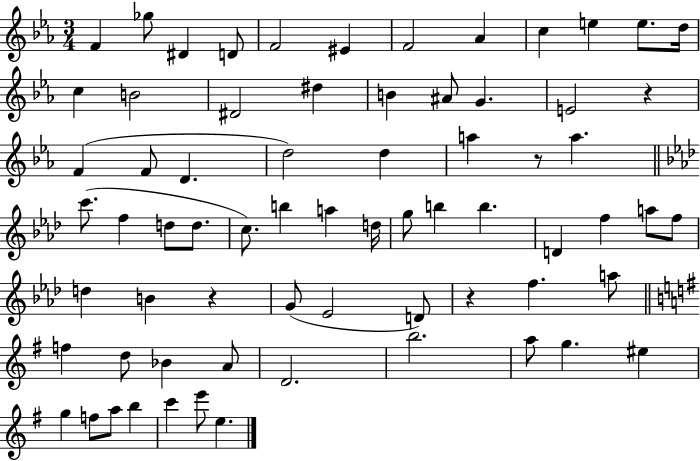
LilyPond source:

{
  \clef treble
  \numericTimeSignature
  \time 3/4
  \key ees \major
  f'4 ges''8 dis'4 d'8 | f'2 eis'4 | f'2 aes'4 | c''4 e''4 e''8. d''16 | \break c''4 b'2 | dis'2 dis''4 | b'4 ais'8 g'4. | e'2 r4 | \break f'4( f'8 d'4. | d''2) d''4 | a''4 r8 a''4. | \bar "||" \break \key f \minor c'''8.( f''4 d''8 d''8. | c''8.) b''4 a''4 d''16 | g''8 b''4 b''4. | d'4 f''4 a''8 f''8 | \break d''4 b'4 r4 | g'8( ees'2 d'8) | r4 f''4. a''8 | \bar "||" \break \key g \major f''4 d''8 bes'4 a'8 | d'2. | b''2. | a''8 g''4. eis''4 | \break g''4 f''8 a''8 b''4 | c'''4 e'''8 e''4. | \bar "|."
}